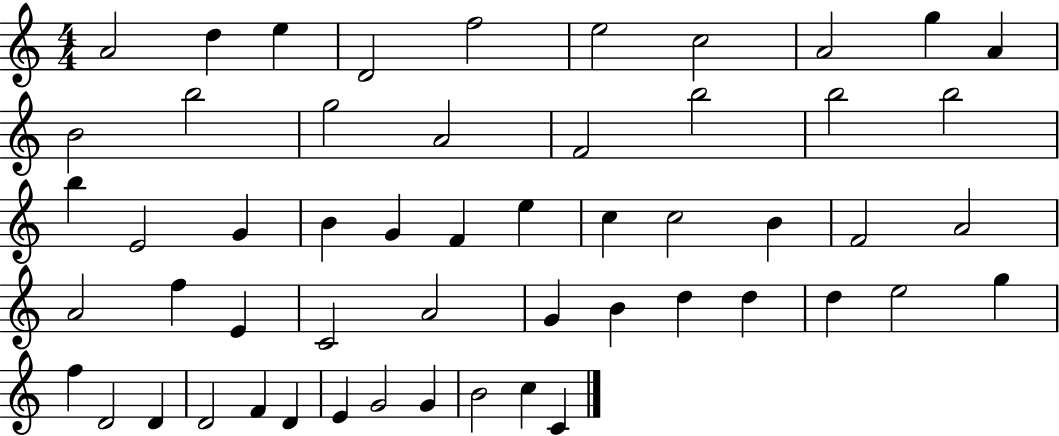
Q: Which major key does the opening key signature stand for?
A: C major